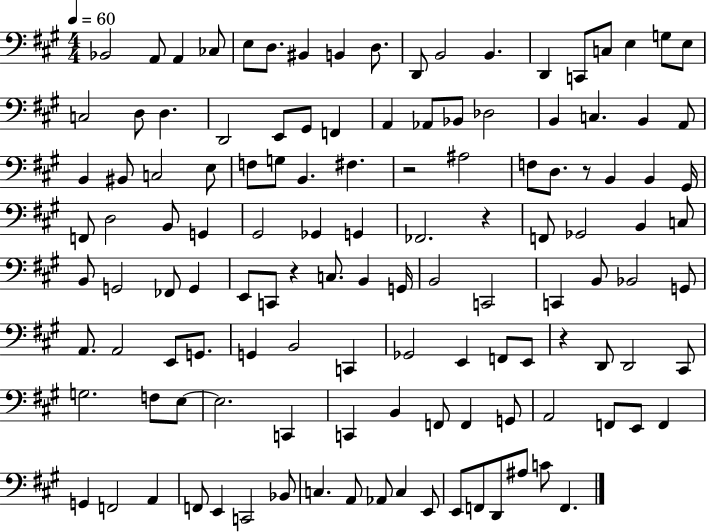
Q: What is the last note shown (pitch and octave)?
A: F2